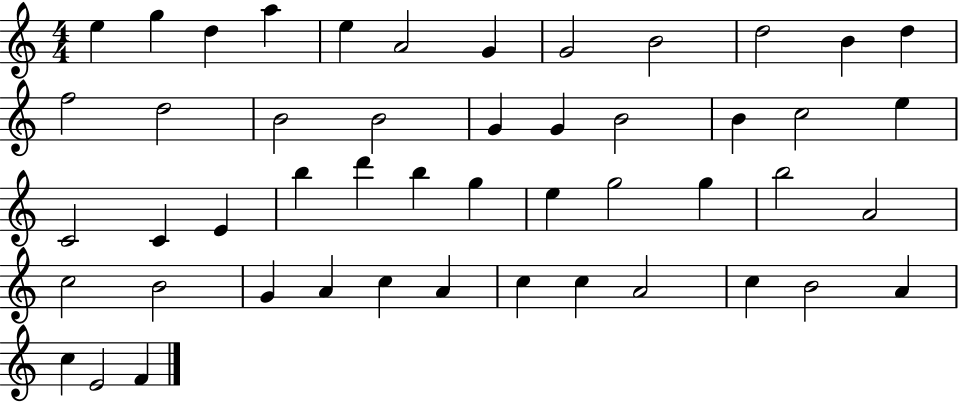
X:1
T:
M:4/4
L:1/8
K:C
e2 g2 d2 a2 | e2 A4 G2 | G4 B4 | d4 B2 d2 |
f4 d4 | B4 B4 | G2 G2 B4 | B2 c4 e2 |
C4 C2 E2 | b2 d'2 b2 g2 | e2 g4 g2 | b4 A4 |
c4 B4 | G2 A2 c2 A2 | c2 c2 A4 | c2 B4 A2 |
c2 E4 F2 |]